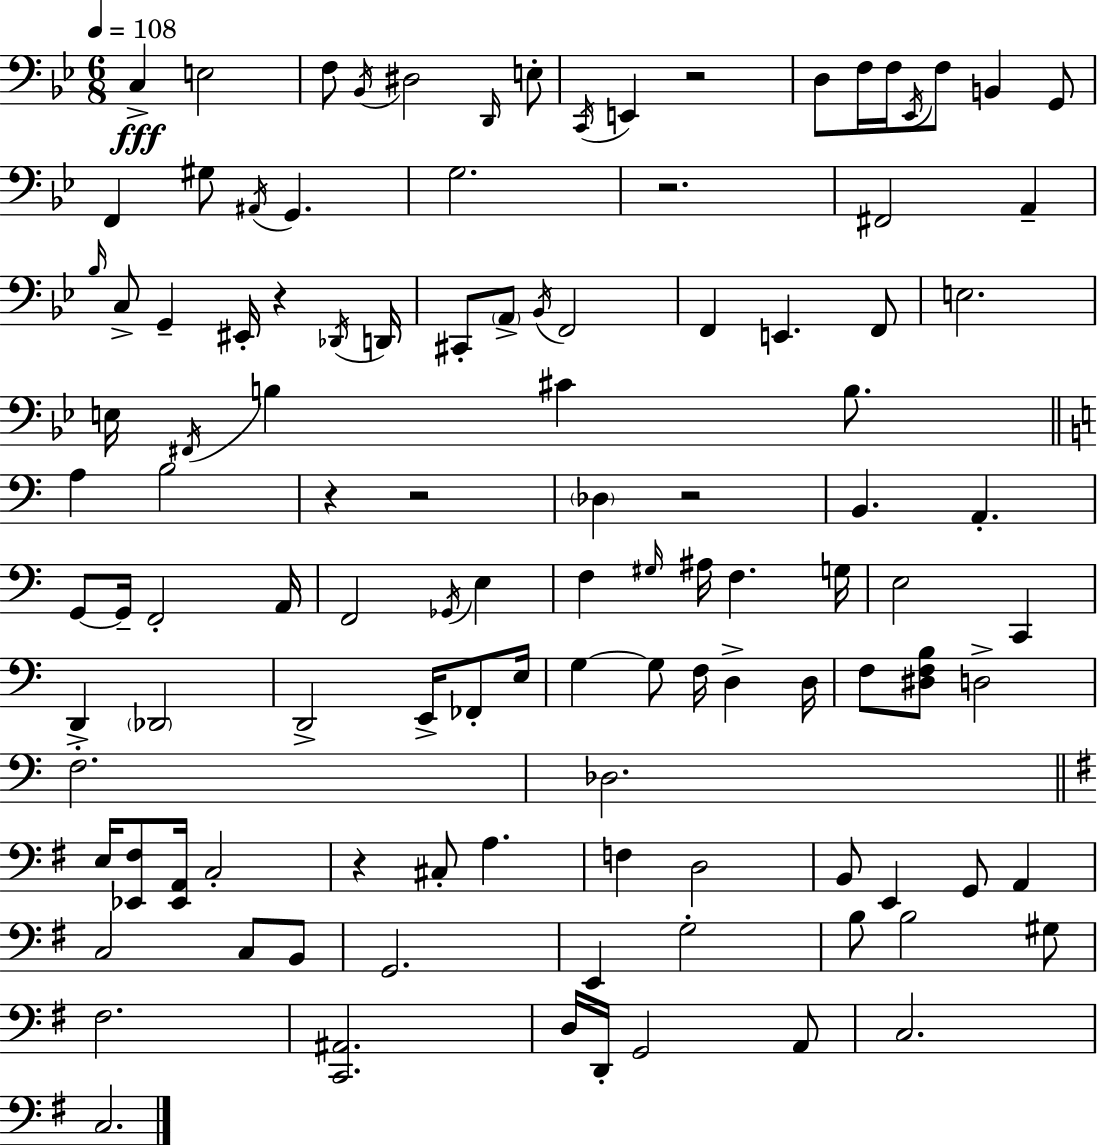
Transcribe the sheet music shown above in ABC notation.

X:1
T:
M:6/8
L:1/8
Q:1/4=108
K:Bb clef=bass
!fff!!accent!C,2 =E,4 | F, {/B,,/2} ^D,4 {=D,,/2} .=E, | {/C,,/2} =E,,2 z4 | D, F,/2 F,/2 {/E,,/2} F, =B,,2 G,, |
F,,2 ^G, {/^A,,/2} =G,,3 | G,6 | z6 | ^F,,4 !tenuto!A,,2 |
{B,/2} !accent!C, !tenuto!G,,2 .^E,,/2 z2 {/_D,,/2} =D,,/2 | .^C,, !accent!A,, {/B,,/2} F,,4 | F,,2 =E,,3 F,, | =E,6 |
=E,/2 {/^F,,/2} =B,2 ^C2 =B,3/2 ||
K:Am clef=bass
A,2 B,4 | z2 z4 | _D,2 z4 | B,,3 .A,,3 |
G,,- !tenuto!G,,/2 .F,,4 A,,/2 | F,,4 {/_G,,/2} E,2 | F,2 {^G,/2} ^A,/2 F,3 =G,/2 | E,4 C,,2 |
!accent!D,,2 _D,,4 | !accent!D,,4 !accent!E,,/2 ._F,, E,/2 | G,2- G, F,/2 !accent!D,2 D,/2 | F, [^D,F,B,] !accent!=D,4 |
.F,6 | _D,6 ||
K:Em clef=bass
E,/2 [_E,,F,] [_E,,A,,]/2 .C,4 | z2 .^C, A,3 | =F,2 D,4 | B,, E,,2 G,, A,,2 |
C,4 C, B,, | G,,6 | E,,2 .G,4 | B, B,4 ^G, |
F,6 | [C,,^A,,]6 | D,/2 .D,,/2 G,,4 A,, | C,6 |
C,6 |]